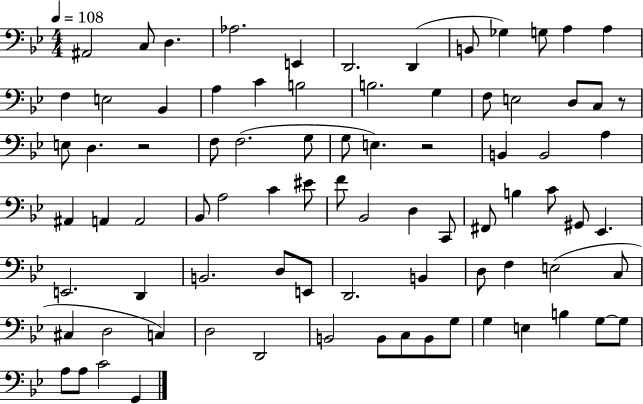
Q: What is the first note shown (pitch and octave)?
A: A#2